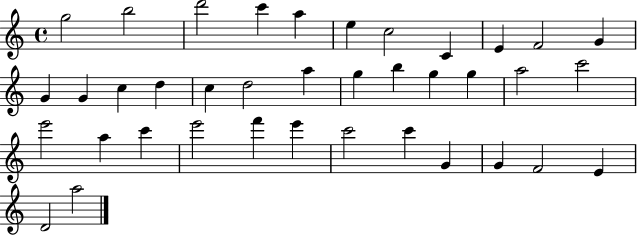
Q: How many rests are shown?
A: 0